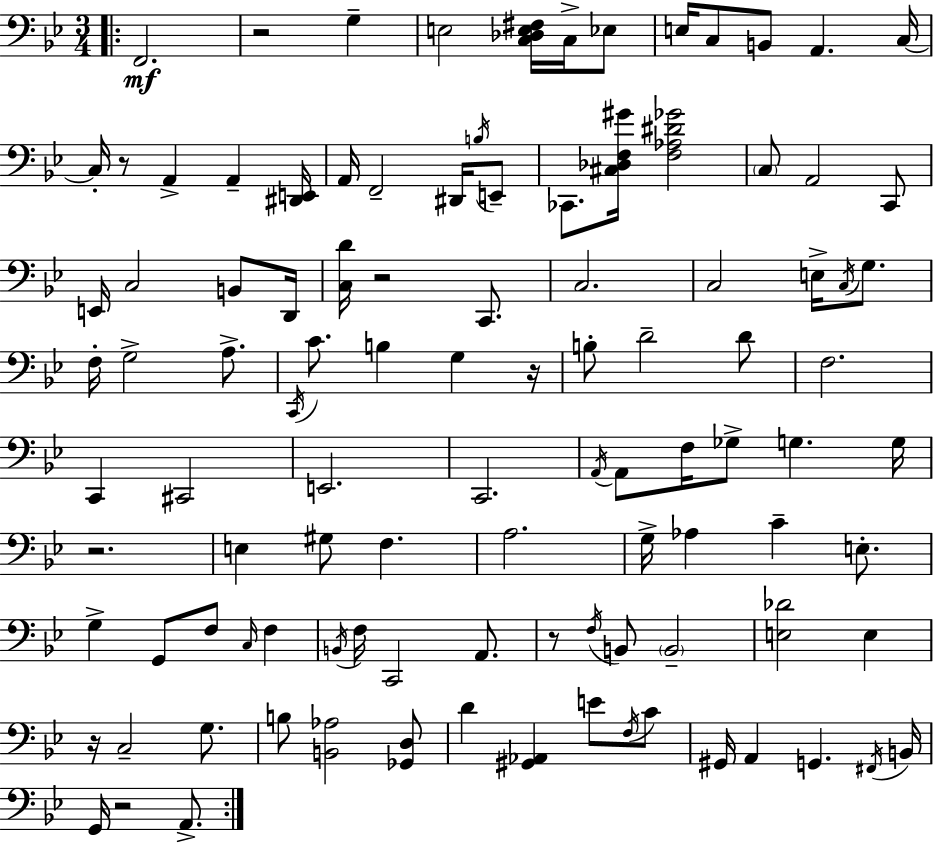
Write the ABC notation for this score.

X:1
T:
M:3/4
L:1/8
K:Gm clef=bass
|: !mf!F,,6 | z4 !tenuto!G,2 | =E,4 [C,_D,=E,^F,]/2 !accent!C,/2 _E, | =E,/2 C, =B,, A,,3 C,/2- |
.C,/2 z !accent!A,,2 !tenuto!A,,2 [^D,,=E,,]/2 | A,,/2 !tenuto!F,,4 ^D,,/2 {/=B,/2} !tenuto!=E,, | _C,,3/2 [^C,_D,F,^G]/2 [F,_A,^D_G]4 | C, A,,4 C,, |
=E,,/2 C,4 =B,, D,,/2 | [C,D]/2 z4 C,,3/2 | C,6 | C,4 !accent!=E,/2 {/C,/2} G,3/2 |
.F,/2 !accent!G,4 !accent!A,3/2 | {/C,,/2} C3/2 =B,2 G,2 z/2 | .=B, !tenuto!D4 D | F,6 |
C,,2 ^C,,4 | =E,,6 | C,,6 | {/A,,/2} A,, F,/2 !accent!_G, =G,3 =G,/2 |
z6 | =E,2 ^G, F,3 | A,6 | !accent!G,/2 _A,2 !tenuto!C2 .=E,3/2 |
!accent!G,2 G,, F, {C,/2} F,2 | {/=B,,/2} F,/2 C,,4 A,,3/2 | z {/F,/2} =B,, !tenuto!=B,,4 | [=E,_D]4 =E,2 |
z/2 !tenuto!C,4 G,3/2 | =B, [=B,,_A,]4 [_G,,D,] | D2 [^G,,_A,,]2 =E {/F,/2} C | ^G,,/2 A,,2 =G,,3 {/^F,,/2} =B,,/2 |
G,,/2 z4 !accent!A,,3/2 :|